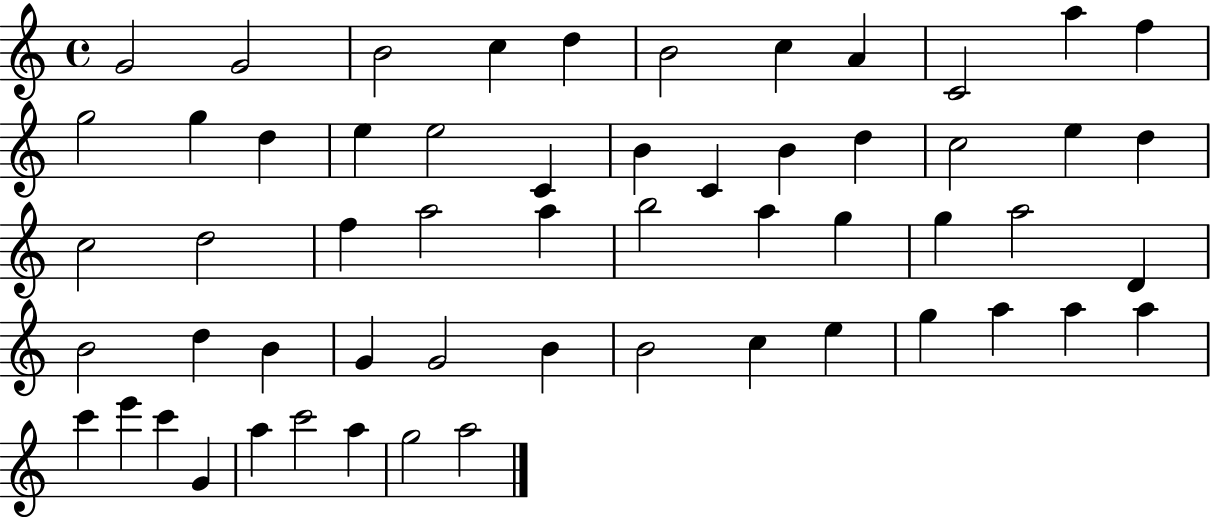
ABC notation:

X:1
T:
M:C
L:1/8
K:C
G4 G4 | B4 c2 d2 | B4 c2 A2 | C4 a2 f2 |
g4 g2 d2 | e2 e4 C2 | B2 C2 B2 d2 | c4 e2 d2 |
c4 d4 | f2 a4 a2 | b4 a2 g2 | g2 a4 D2 |
B4 d2 B2 | G2 G4 B2 | B4 c2 e2 | g2 a2 a2 a2 |
c'2 e'2 c'2 G2 | a2 c'4 a2 | g4 a4 |]